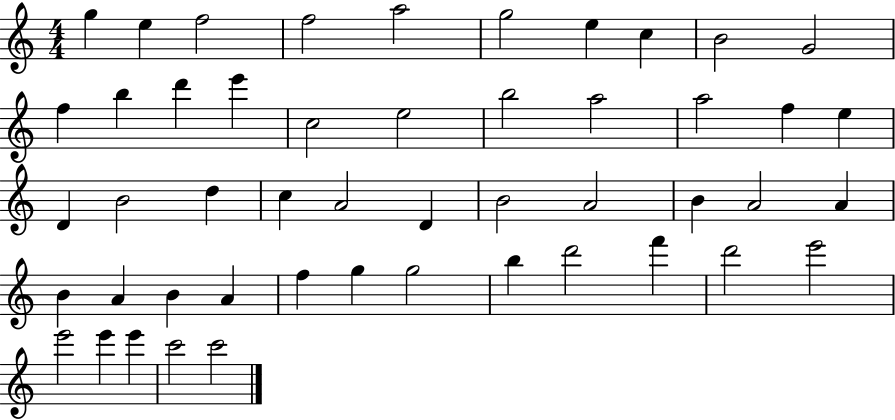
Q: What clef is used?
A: treble